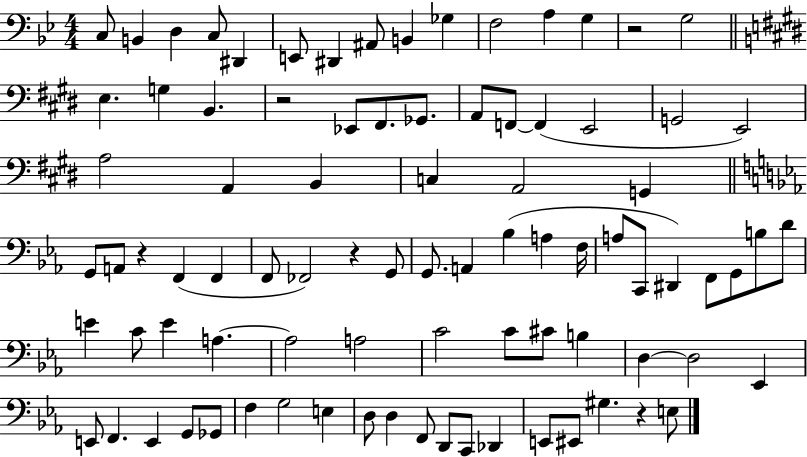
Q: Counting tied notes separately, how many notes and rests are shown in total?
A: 87